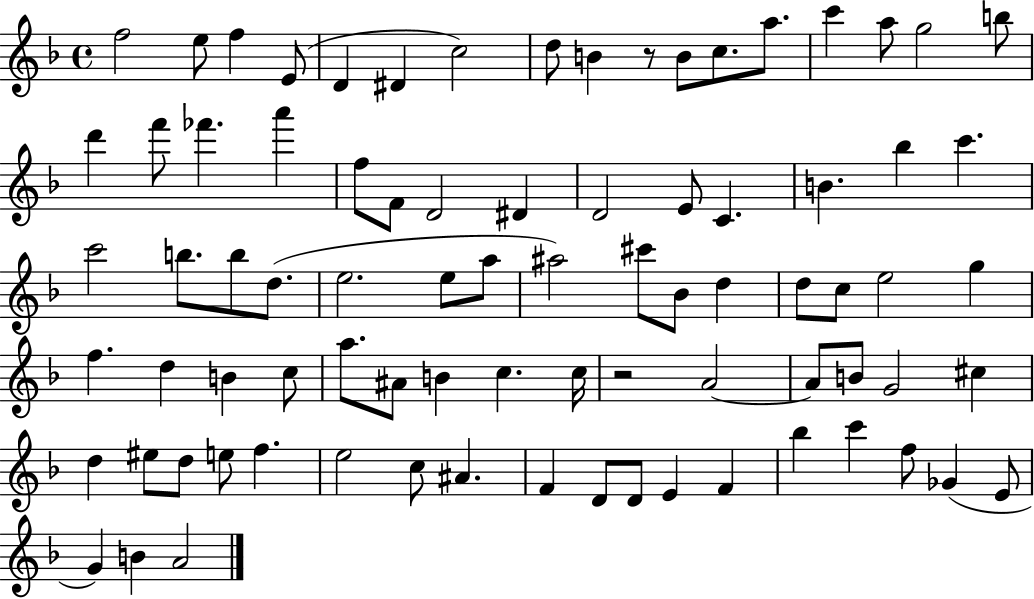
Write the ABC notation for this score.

X:1
T:
M:C
L:1/8
K:F
f4 e f2 (E | D2 ^D2 c4) | d =B2 z =B c3/2 a3/2 | c'2 a g4 =b |
d'2 f' _f'3 a'2 | f F D4 ^D2 | D4 E C3 | =B3 _b2 c'3 |
c'4 =b3/2 =b (d3/2 | e6 e a | ^a4) ^c' B d2 | d c e4 g2 |
f3 d2 =B2 c | a3/2 ^A =B2 c3 c/2 | z4 A4- | A =B G4 ^c2 |
d2 ^e d =e f3 | e4 c ^A3 | F2 D D E2 F2 | b2 c'2 f (_G2 E |
G2) =B2 A4 |]